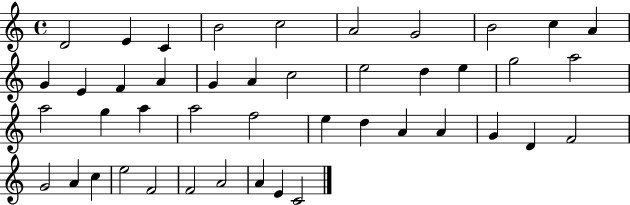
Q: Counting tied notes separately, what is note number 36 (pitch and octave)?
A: A4